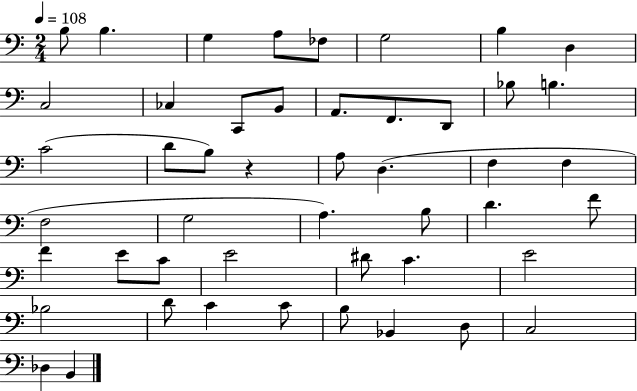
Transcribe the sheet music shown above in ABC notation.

X:1
T:
M:2/4
L:1/8
Q:1/4=108
K:C clef=bass
B, B,3 | G,2 A, _F, | G,4 | B,2 D,2 |
C,4 | _C,2 =C,, B,, | A,,3/2 F,,3/2 D,, | _B, =B,3 |
(C4 | D B,) z2 | A, (D,3 | F,2 F,2 |
F,4 | G,4 | A,3) B, | D3 F |
F2 E C | E4 | ^D C3 | E4 |
_B,4 | D C2 C | B, _B,,2 D, | C,4 |
_D,2 B,,2 |]